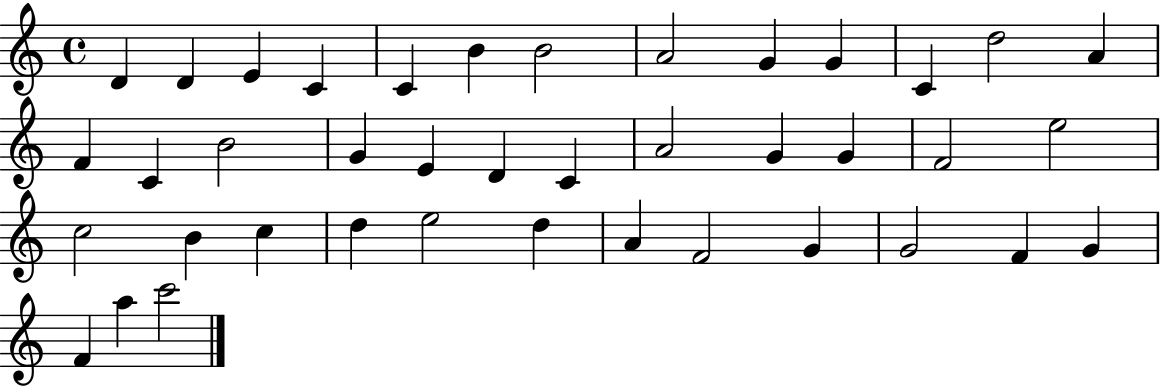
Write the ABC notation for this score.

X:1
T:
M:C
L:1/8
K:C
D2 D2 E2 C2 | C2 B2 B4 | A4 G2 G2 | C2 d4 A2 |
F2 C2 B4 | G2 E2 D2 C2 | A4 G2 G2 | F4 e4 |
c4 B2 c2 | d2 e4 d2 | A2 F4 G2 | G4 F2 G2 |
F2 a2 c'4 |]